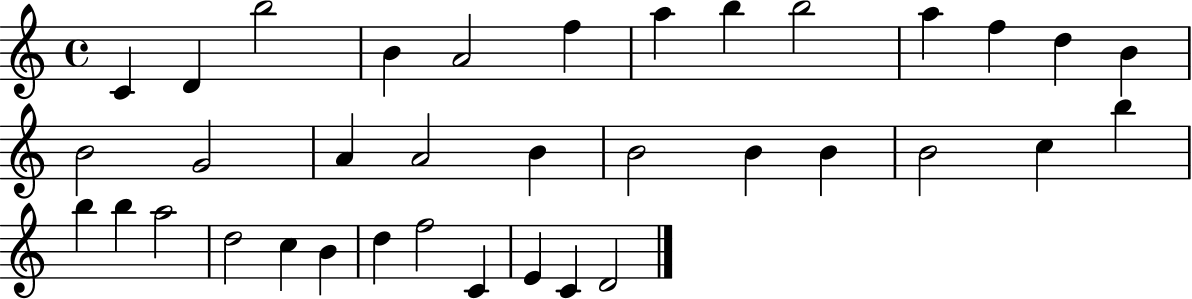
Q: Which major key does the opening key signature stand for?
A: C major